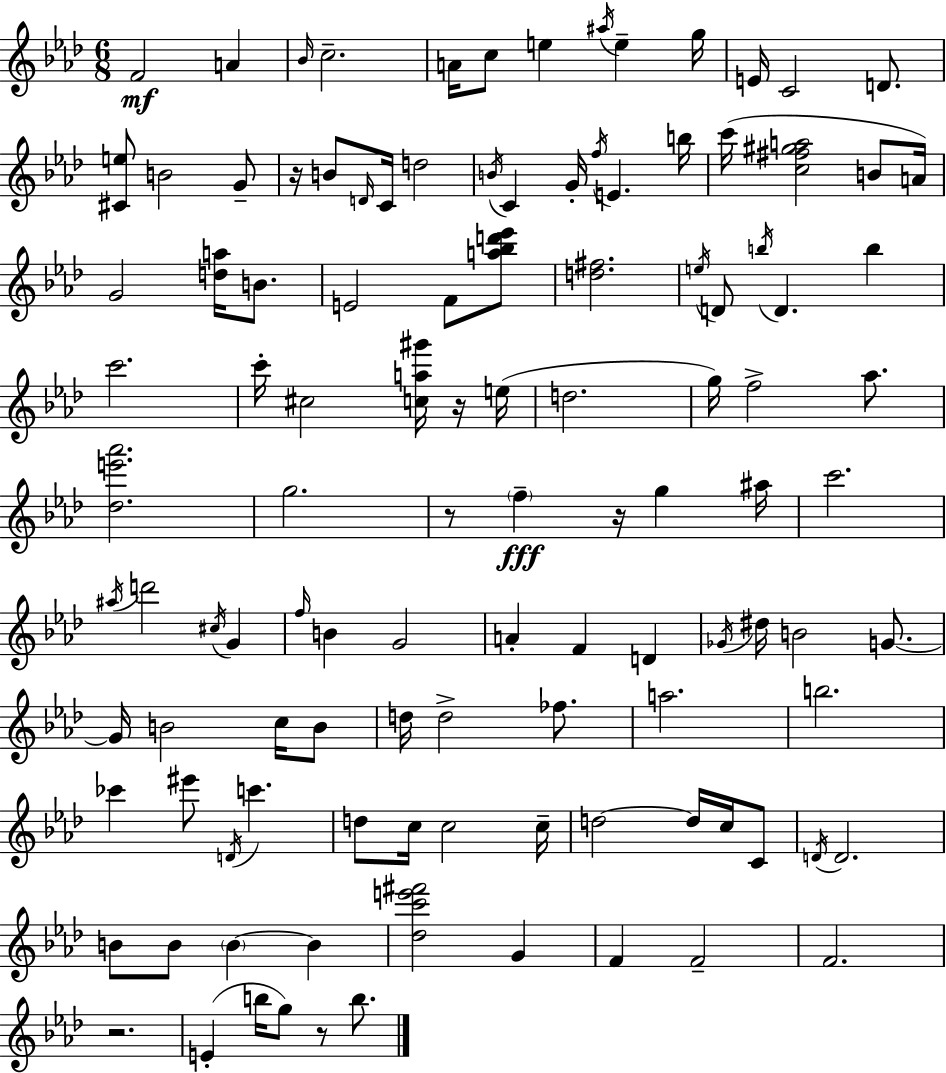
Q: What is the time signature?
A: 6/8